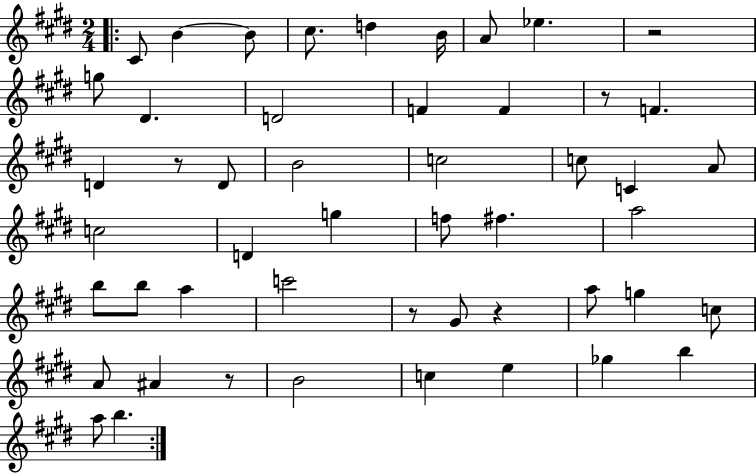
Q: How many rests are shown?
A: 6